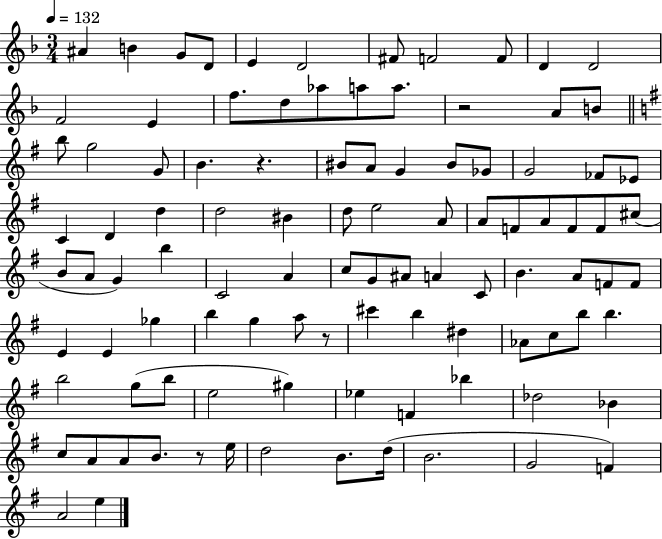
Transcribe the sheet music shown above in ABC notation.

X:1
T:
M:3/4
L:1/8
Q:1/4=132
K:F
^A2 =B2 G D | E2 D4 | ^F =F4 =F | D2 D4 |
F4 E2 | f3/2 d _a =a =a3/2 | z4 A =B ||
K:G
b g4 G | B3 z3 | ^B A G2 ^B _G | G4 _F _E |
C2 D2 d2 | d4 ^B2 | d e4 A | A =F A =F =F (^c |
B A G2) b2 | C4 A2 | c G ^A =A2 C | B3 A =F =F |
E2 E2 _g2 | b2 g2 a z | ^c'2 b2 ^d2 | _A c b b3 |
b4 (g b | e4 ^g2) | _e2 =F2 _b2 | _d4 _B2 |
c A A B3/2 z e/2 | d4 B3/2 (d/2 | B6 | G4 =F2) |
A4 e2 |]